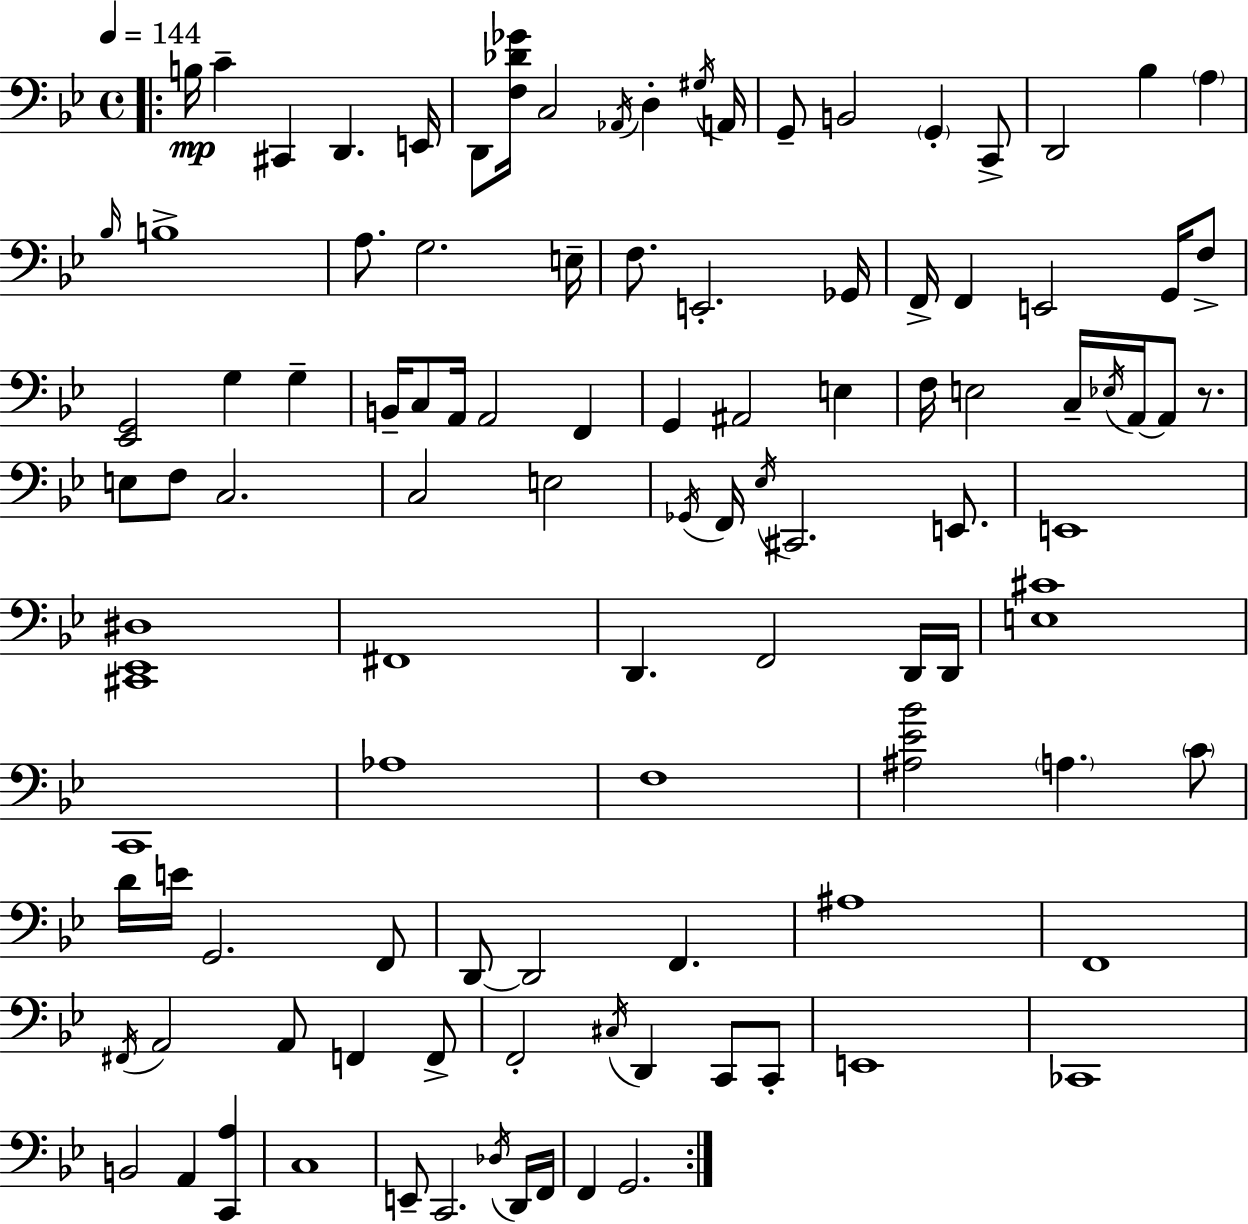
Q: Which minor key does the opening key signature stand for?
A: G minor